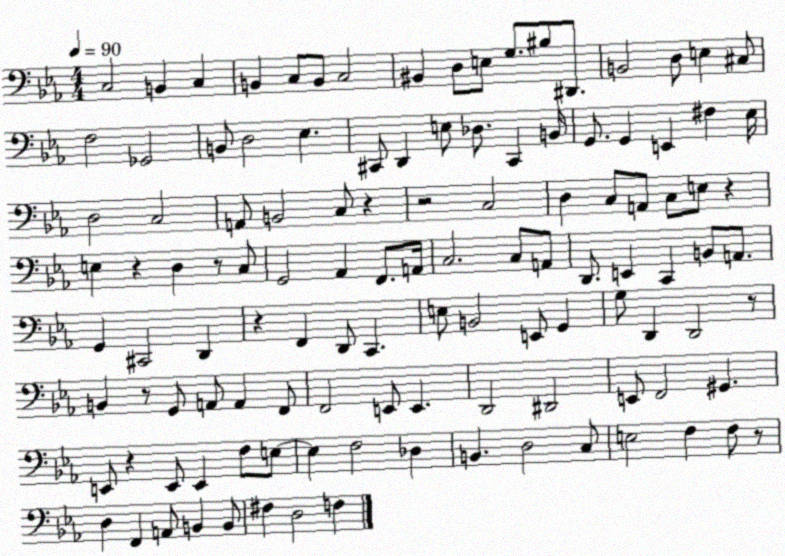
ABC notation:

X:1
T:
M:4/4
L:1/8
Q:1/4=90
K:Eb clef=bass
C,4 =B,,2 C,2 | =B,,2 C, =B,, C,4 | ^B,,2 D, =E, G,3/2 ^B, ^D,,3/2 | =B,,4 D, =E,2 ^C, |
F,4 _G,,4 | =B,, D,4 E,3 | ^C,, D,,2 =E, _D,3/2 ^C,,2 =B,,/2 | G,,3/2 G,,2 =E,,2 ^F,2 _E,/2 |
D,4 C,4 | =A,, =B,,4 C, z2 | z4 C,4 | D,2 C, =A,, C, =E, z2 |
=E,2 z2 D,2 z C, | G,,4 A,,2 F,,3/2 =A,,/2 | C,6 C, =A,, | D,,3/2 =E,,2 C,,2 =B,, =A,,3/2 |
G,,2 ^C,,4 D,,2 | z2 F,,2 D,, C,,3 | =E, =B,,4 =E,, G,,2 | G, D,,2 D,,4 z |
=B,,2 z G,, =A,, =A,,2 F,, | F,,4 =E,, =E,,3 | D,,4 ^D,,4 | =E,, F,,4 ^G,,3 |
=E,, z2 =E,, =E,,2 F, =E,- | =E,2 F,4 _D,2 | =B,,3 D,4 C, | =E,4 F,2 F, z |
D,2 F,,2 =A,, =B,,2 =B,, | ^F,2 D,4 =F,2 |]